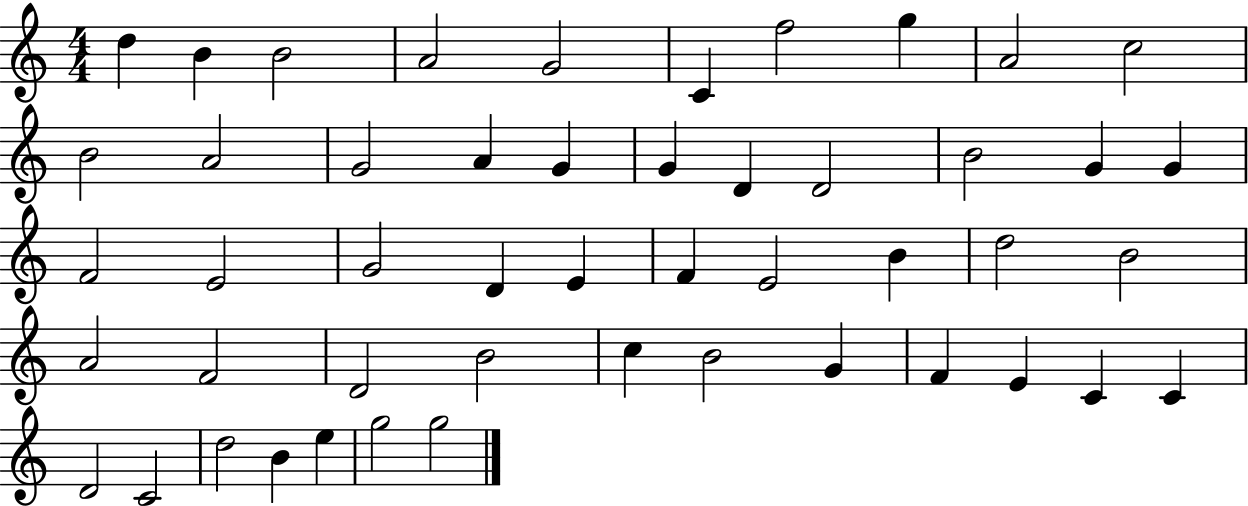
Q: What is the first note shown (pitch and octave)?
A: D5